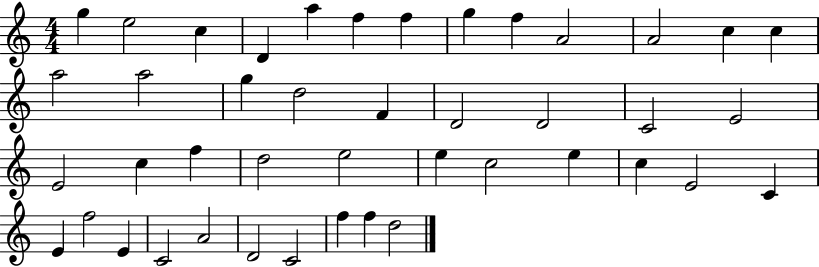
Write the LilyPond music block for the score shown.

{
  \clef treble
  \numericTimeSignature
  \time 4/4
  \key c \major
  g''4 e''2 c''4 | d'4 a''4 f''4 f''4 | g''4 f''4 a'2 | a'2 c''4 c''4 | \break a''2 a''2 | g''4 d''2 f'4 | d'2 d'2 | c'2 e'2 | \break e'2 c''4 f''4 | d''2 e''2 | e''4 c''2 e''4 | c''4 e'2 c'4 | \break e'4 f''2 e'4 | c'2 a'2 | d'2 c'2 | f''4 f''4 d''2 | \break \bar "|."
}